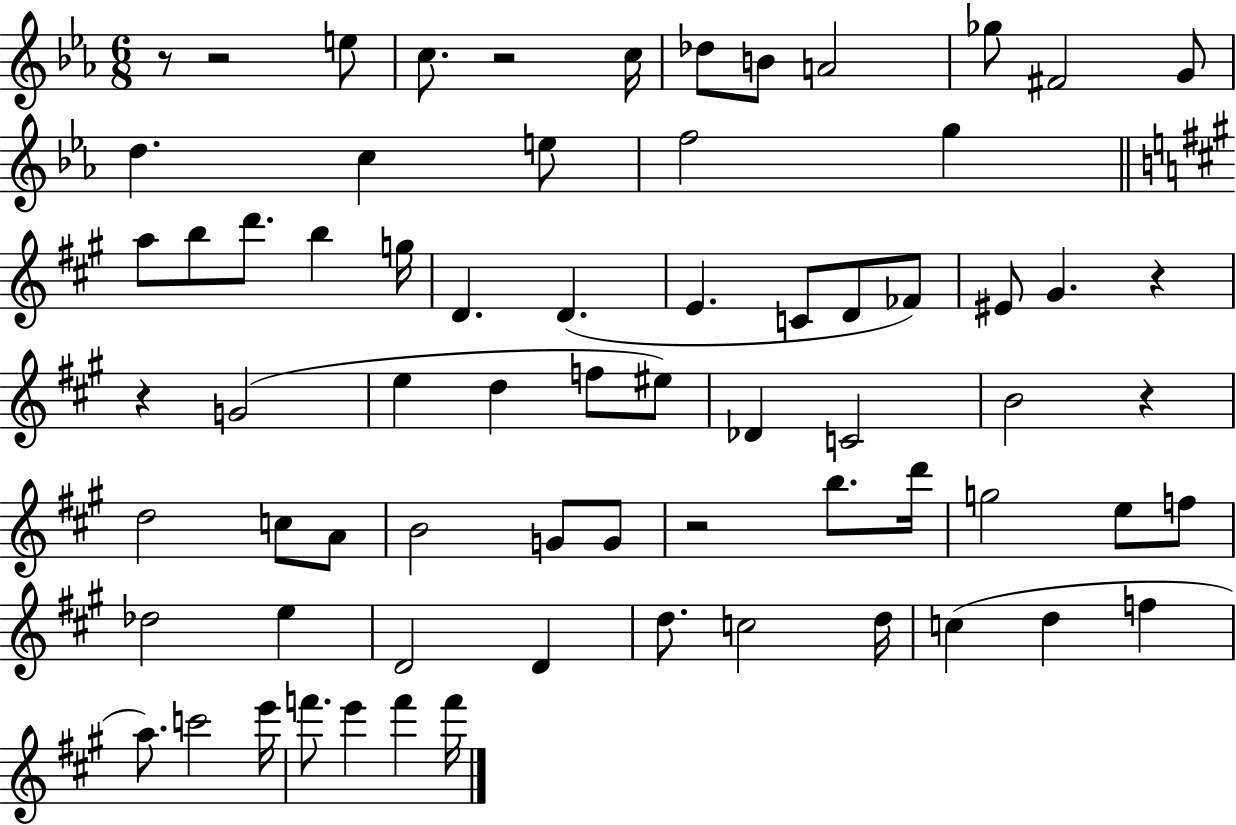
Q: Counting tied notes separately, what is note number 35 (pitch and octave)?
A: B4